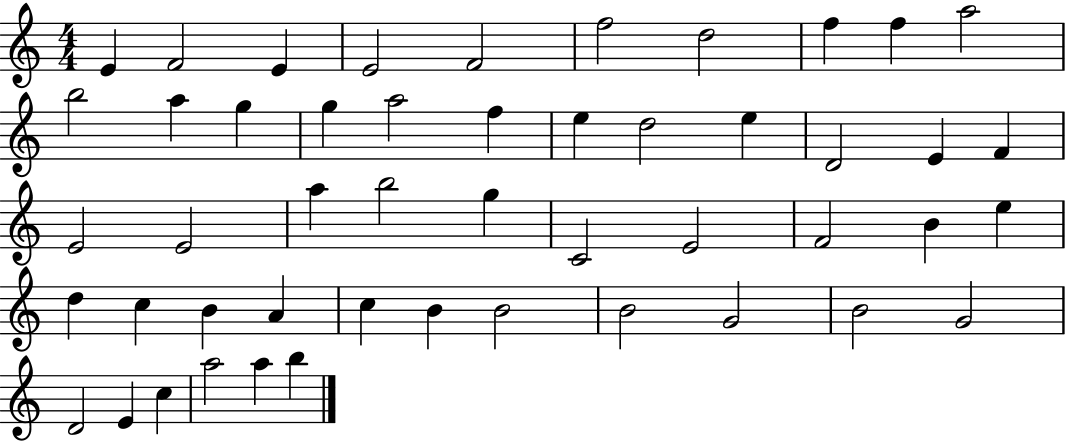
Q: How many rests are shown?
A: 0